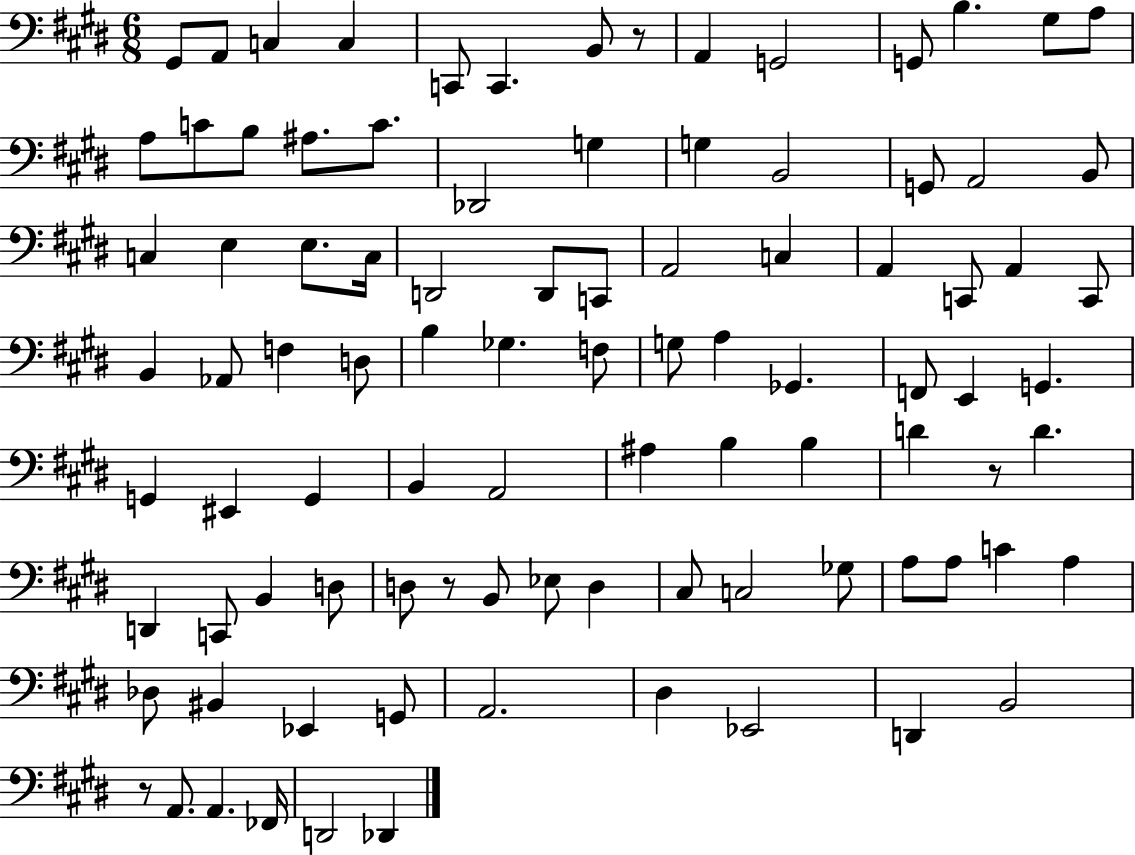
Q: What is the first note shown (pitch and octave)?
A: G#2